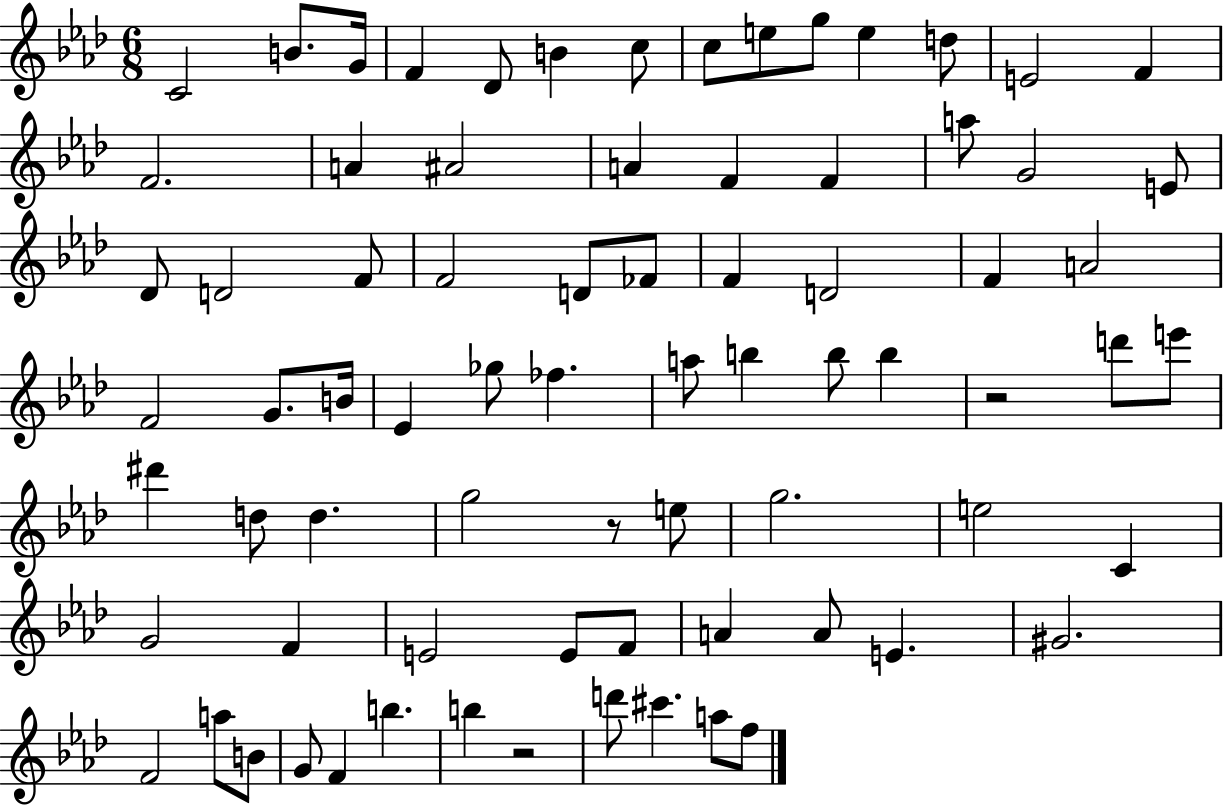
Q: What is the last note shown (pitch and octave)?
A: F5